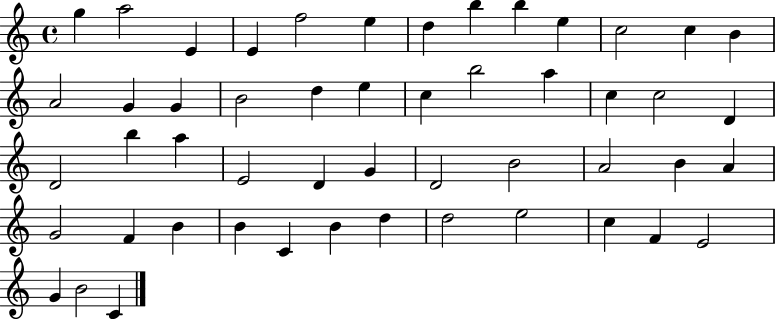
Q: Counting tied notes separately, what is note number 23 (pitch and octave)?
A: C5